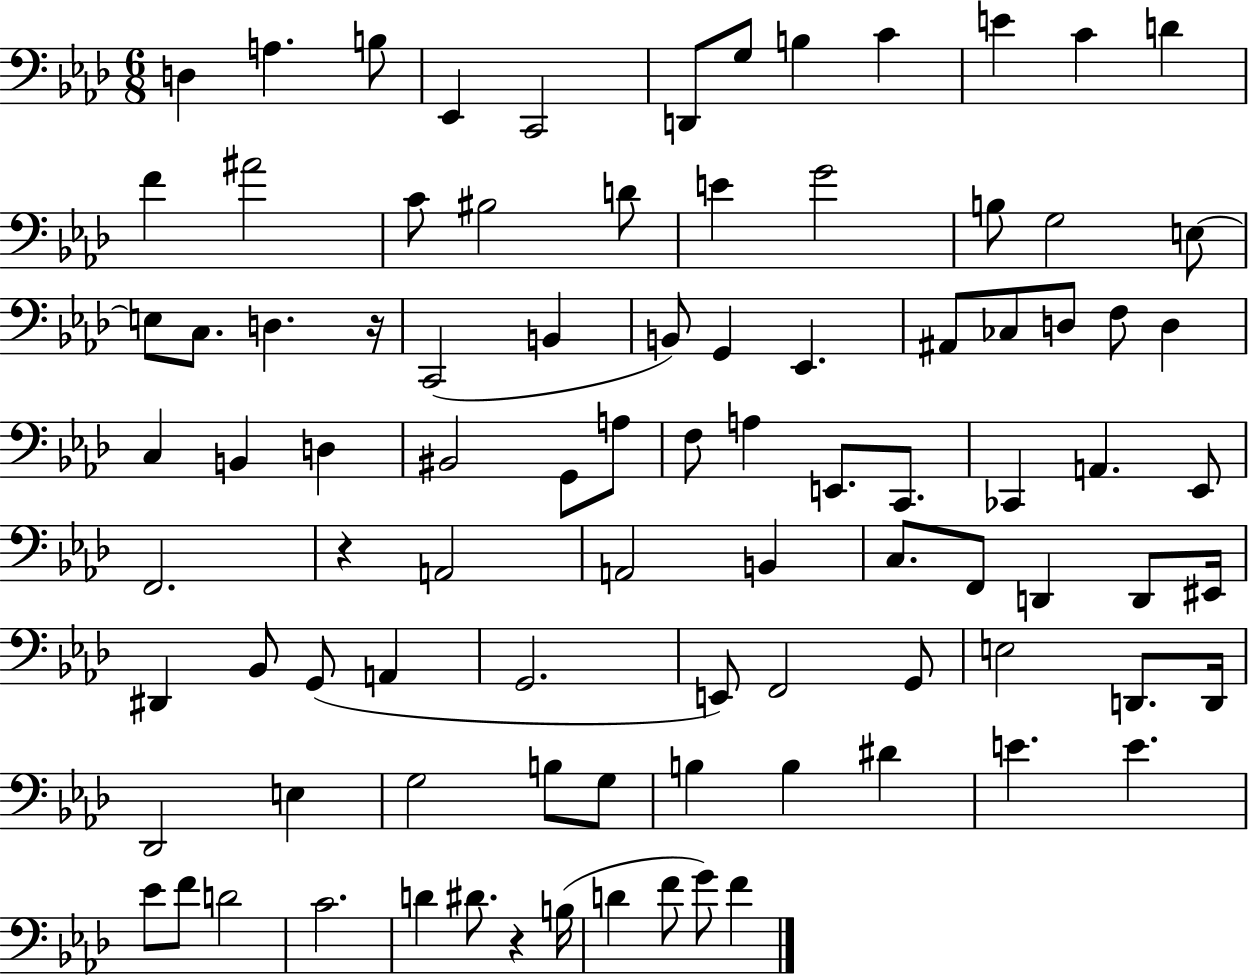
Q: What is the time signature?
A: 6/8